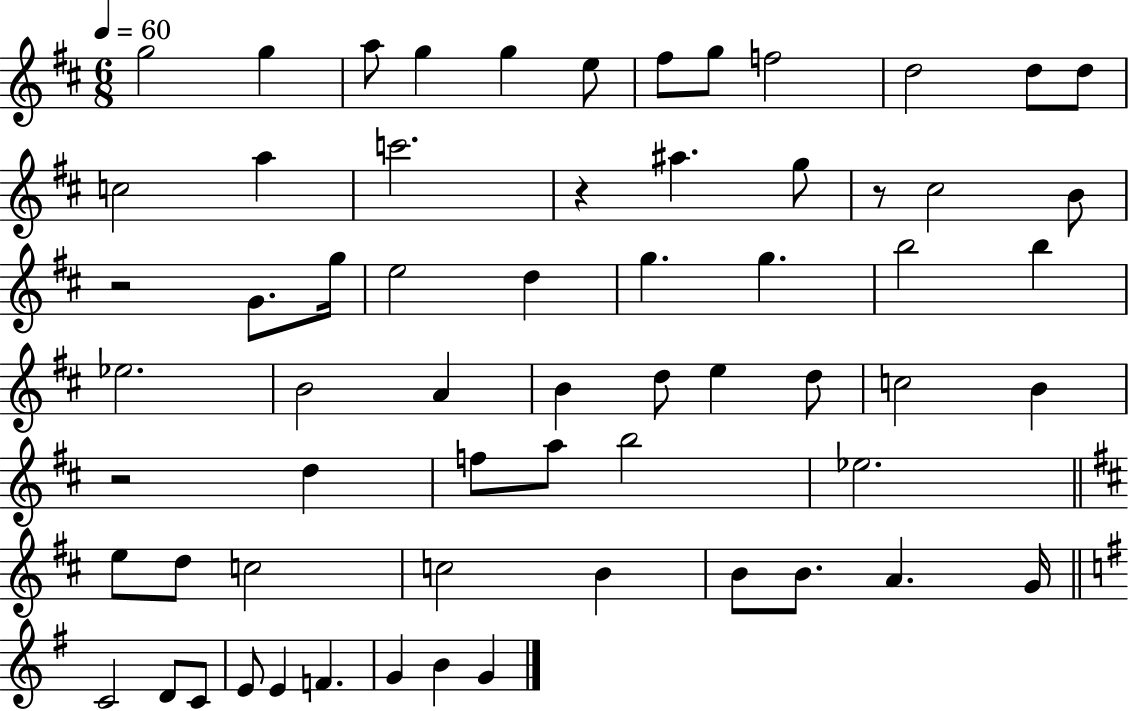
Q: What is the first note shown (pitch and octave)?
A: G5